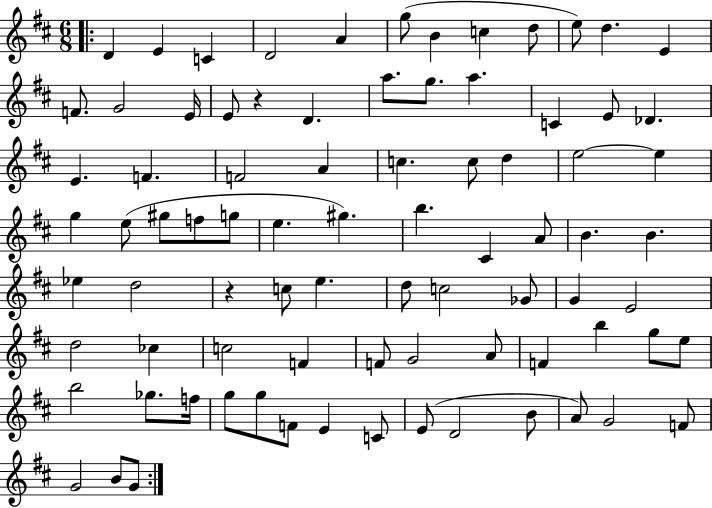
X:1
T:
M:6/8
L:1/8
K:D
|: D2 E2 =C2 | D4 A2 | (g B2 =c2 d | e) d3 E2 |
=F3/2 G4 E/2 | E z2 D3 | a3/2 g3/2 a3 | =C2 E _D3 |
E3 =F3 | =F4 A2 | =c3 =c d2 | e4- e2 |
g2 (e ^g =f =g | e3 ^g3) | b3 C2 A | B3 B3 |
_e2 d4 | z2 =c e3 | d =c4 _G | G2 E4 |
d4 _c2 | =c4 =F2 | =F G4 A | =F2 b2 g e |
b4 _g3/2 =f/2 | g g =F E2 =C | (E D4 B | A) G4 =F |
G4 B G :|